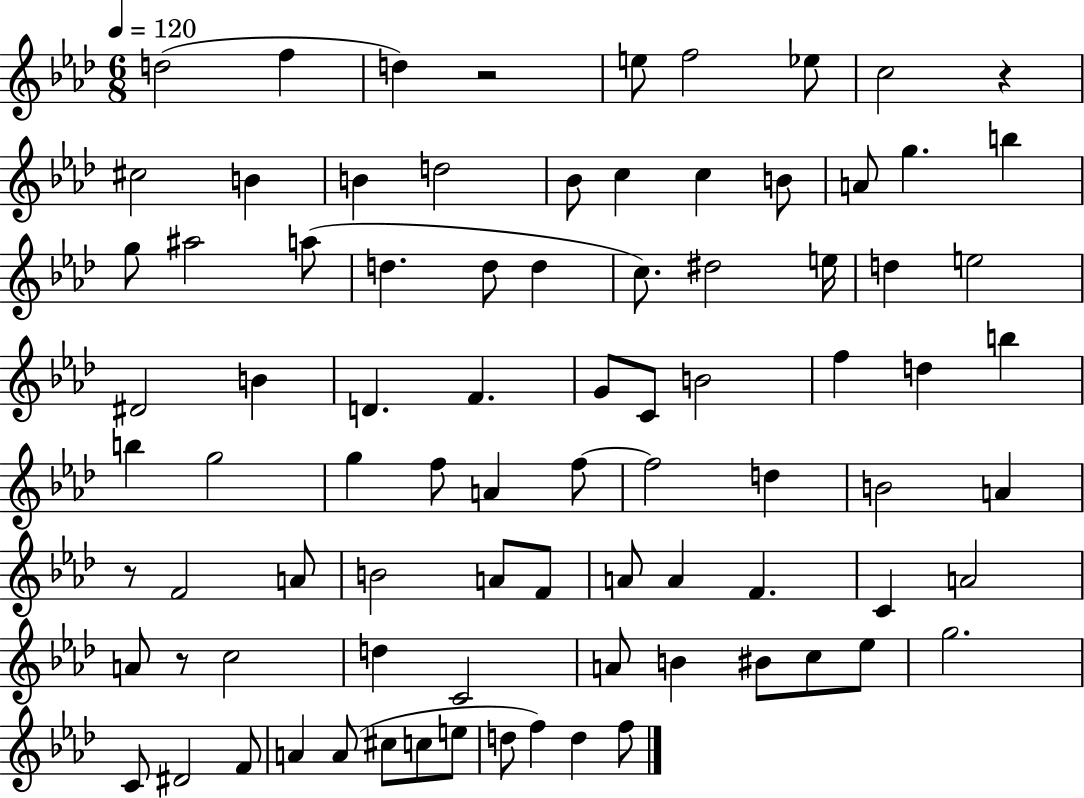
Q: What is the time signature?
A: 6/8